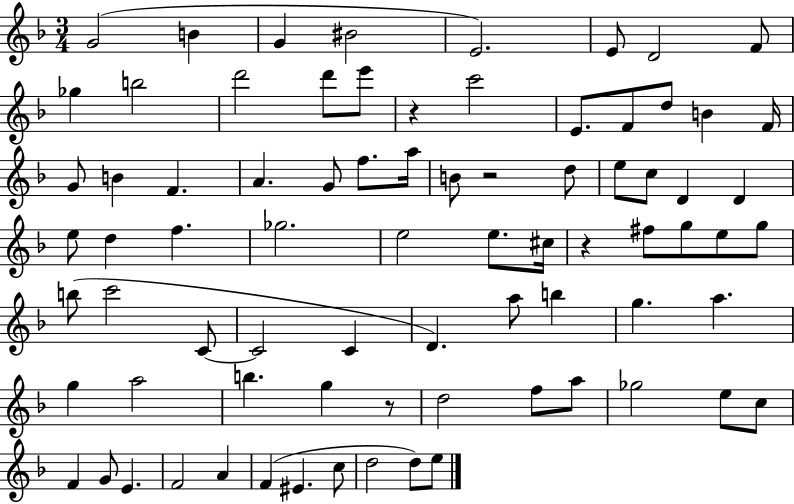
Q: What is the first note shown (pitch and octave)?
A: G4